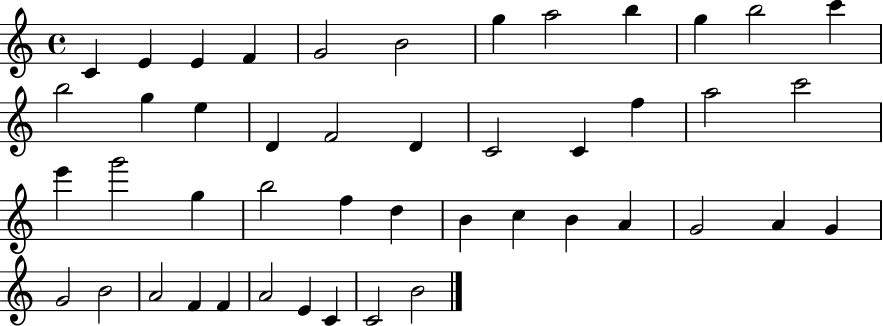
X:1
T:
M:C
L:1/8
K:C
C2 E2 E2 F2 | G4 B4 | g2 a4 b2 | g2 b4 c'2 |
b4 g2 e2 | D2 F4 D2 | C4 C2 f2 | a4 c'4 |
e'2 g'4 g2 | b4 f2 d2 | B2 c2 B2 A2 | G4 A2 G2 |
G4 B4 | A4 F2 F2 | A4 E2 C2 | C4 B4 |]